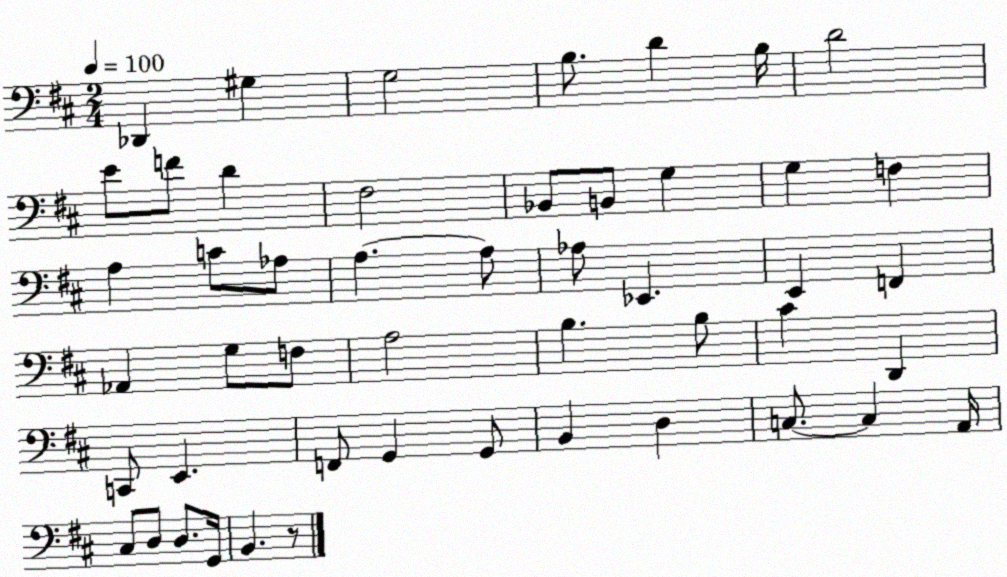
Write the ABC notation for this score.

X:1
T:
M:2/4
L:1/8
Q:1/4=100
K:D clef=bass
_D,,2 ^G,2 | G,4 | B,3/2 D2 B,/2 | D4 |
E =F D2 | F,4 | _B,, =B,, G,2 | G,2 =F,2 |
A,2 =C _A, | A,3- A, | _A, _E,,3 | E,,2 =F,,2 |
_A,,2 G, =F, | A,4 | B,3 B, | C2 D,,2 |
=C,, E,,3 | =F,, G,,2 G,, | B,,2 D,2 | =C,3/2- =C,2 A,,/2 |
C, D, D,3/2 G,,/2 | B,,3 z |]